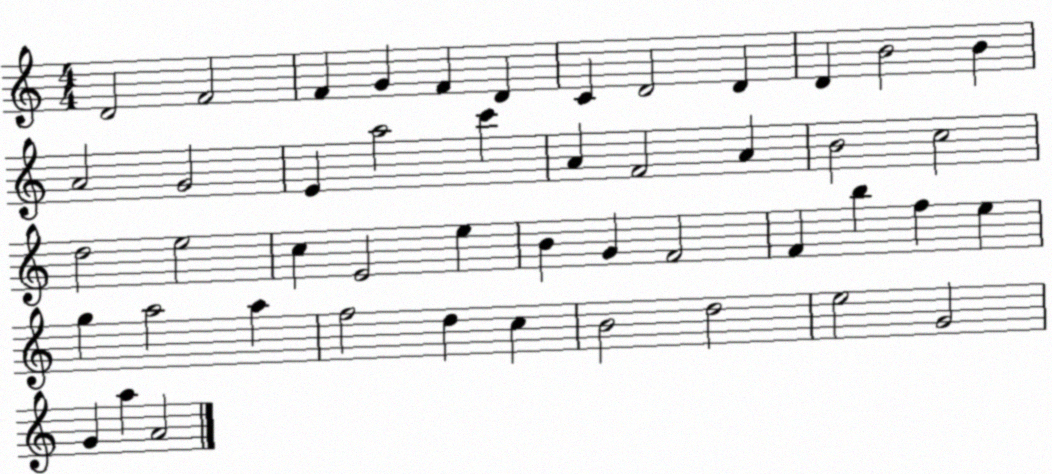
X:1
T:
M:4/4
L:1/8
K:C
D4 F4 | F2 G2 F2 D2 | C2 D4 D2 | D2 B4 B2 |
A4 G4 | E2 a4 c'2 | A2 F4 A2 | B4 c4 |
d4 e4 | c2 E4 e2 | B2 G2 F4 | F2 b2 f2 e2 |
g2 a4 a2 | f4 d2 c2 | B4 d4 | e4 G4 |
G2 a2 A4 |]